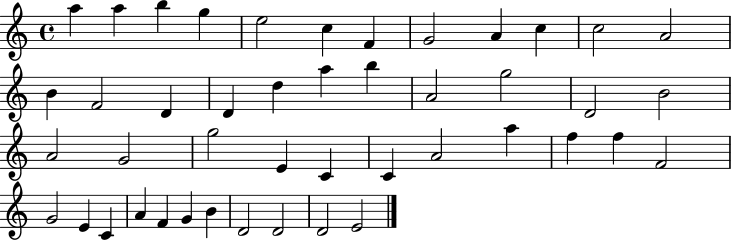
{
  \clef treble
  \time 4/4
  \defaultTimeSignature
  \key c \major
  a''4 a''4 b''4 g''4 | e''2 c''4 f'4 | g'2 a'4 c''4 | c''2 a'2 | \break b'4 f'2 d'4 | d'4 d''4 a''4 b''4 | a'2 g''2 | d'2 b'2 | \break a'2 g'2 | g''2 e'4 c'4 | c'4 a'2 a''4 | f''4 f''4 f'2 | \break g'2 e'4 c'4 | a'4 f'4 g'4 b'4 | d'2 d'2 | d'2 e'2 | \break \bar "|."
}